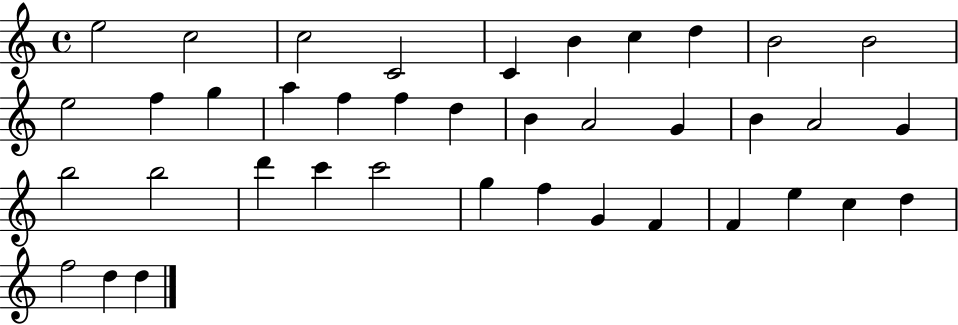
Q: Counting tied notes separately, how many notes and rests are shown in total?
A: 39